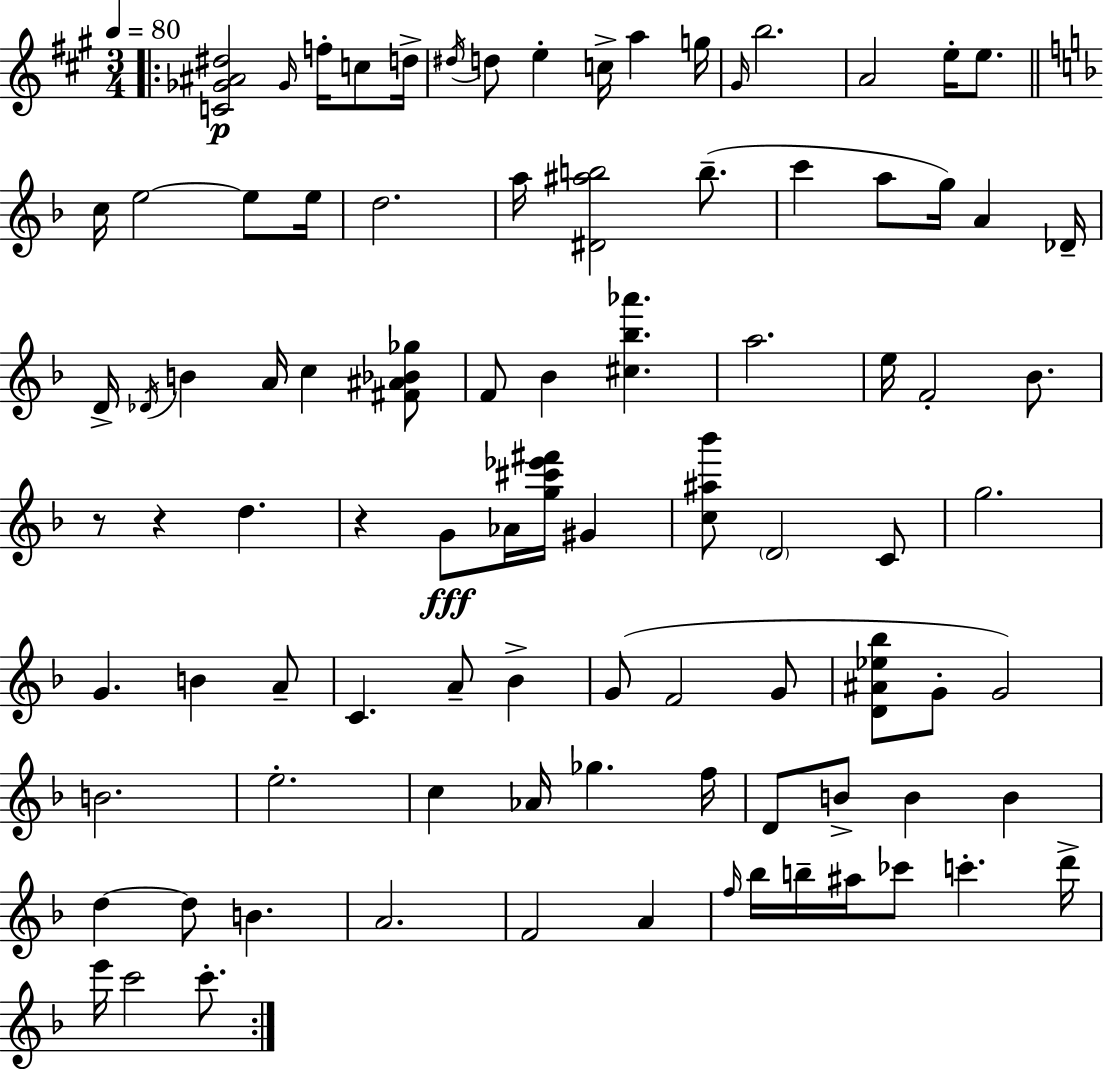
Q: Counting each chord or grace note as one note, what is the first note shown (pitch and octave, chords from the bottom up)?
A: [C4,Gb4,A#4,D#5]